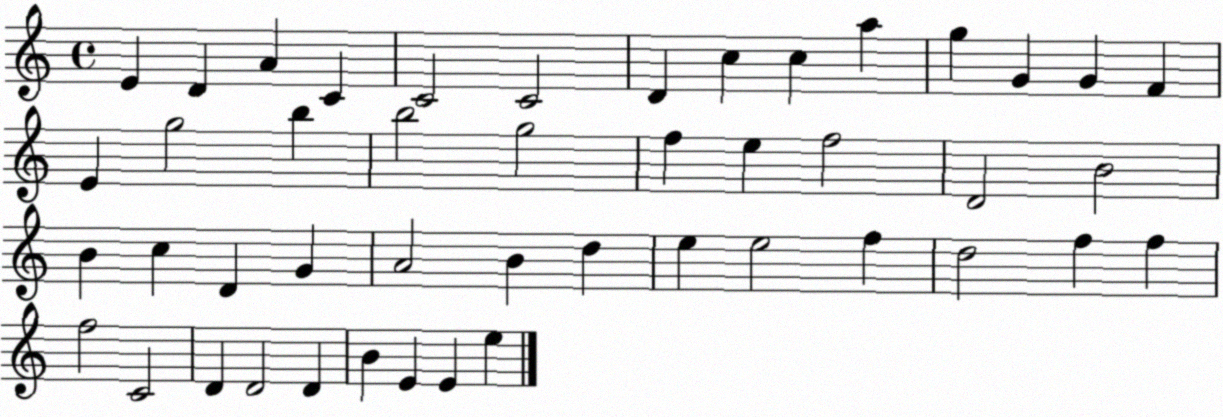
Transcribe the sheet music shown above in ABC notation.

X:1
T:
M:C
L:1/8
K:C
E2 D2 A2 C2 | C4 C4 | D2 c2 c2 a2 | g2 G2 G2 F2 |
E2 g4 b2 | b4 g4 | f2 e2 f4 | D4 B4 |
B2 c2 D2 G2 | A4 B2 d2 | e2 e4 f2 | d4 f2 f2 |
f4 C4 | D2 D4 D2 | B2 E2 E2 e2 |]